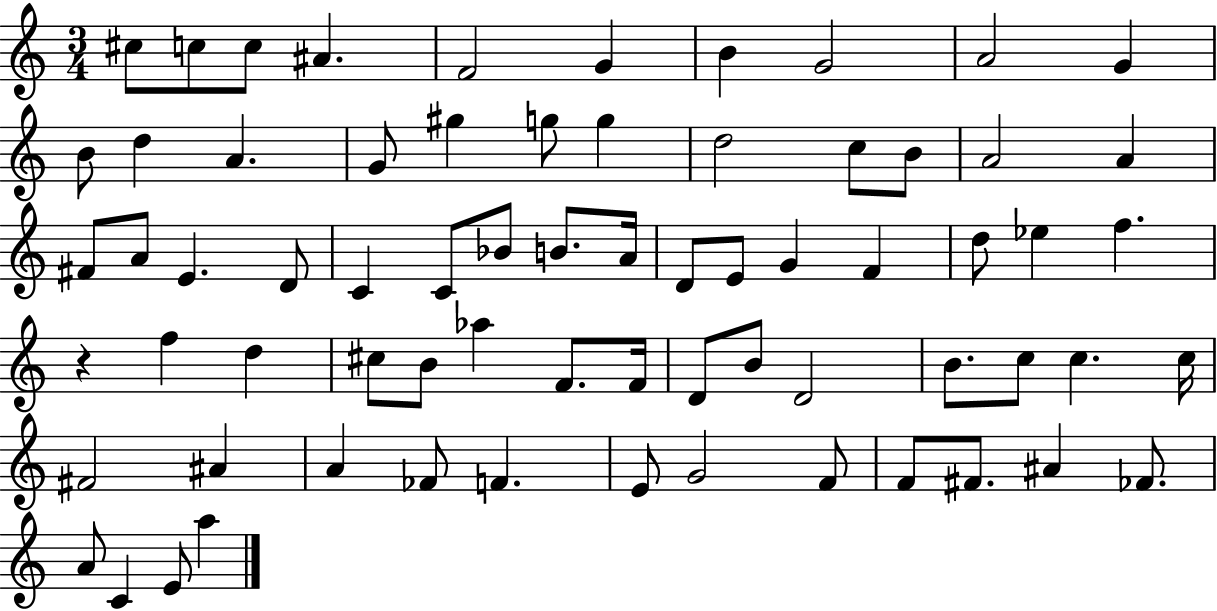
C#5/e C5/e C5/e A#4/q. F4/h G4/q B4/q G4/h A4/h G4/q B4/e D5/q A4/q. G4/e G#5/q G5/e G5/q D5/h C5/e B4/e A4/h A4/q F#4/e A4/e E4/q. D4/e C4/q C4/e Bb4/e B4/e. A4/s D4/e E4/e G4/q F4/q D5/e Eb5/q F5/q. R/q F5/q D5/q C#5/e B4/e Ab5/q F4/e. F4/s D4/e B4/e D4/h B4/e. C5/e C5/q. C5/s F#4/h A#4/q A4/q Fb4/e F4/q. E4/e G4/h F4/e F4/e F#4/e. A#4/q Fb4/e. A4/e C4/q E4/e A5/q